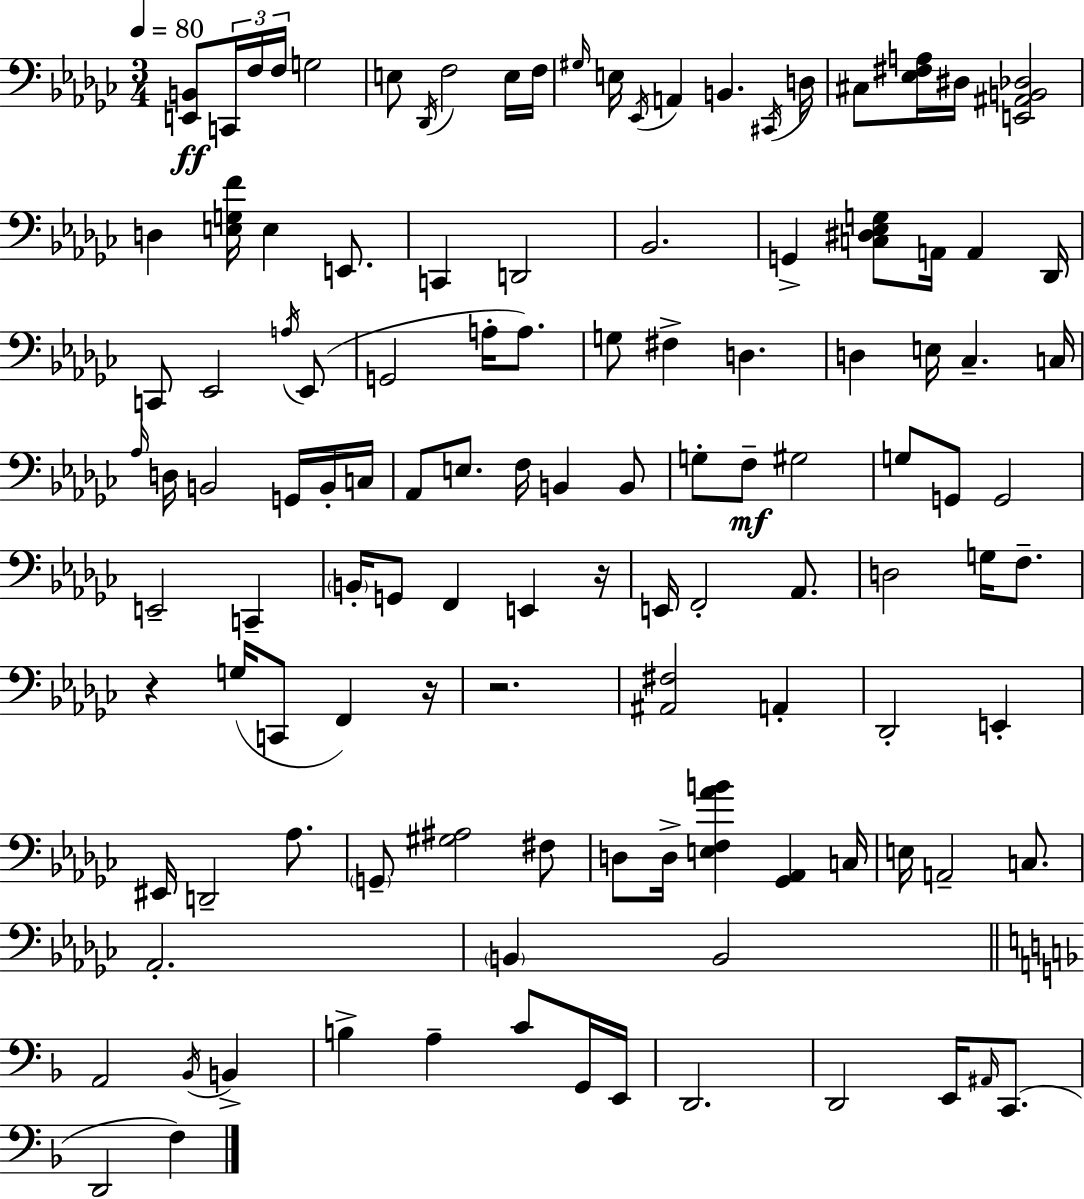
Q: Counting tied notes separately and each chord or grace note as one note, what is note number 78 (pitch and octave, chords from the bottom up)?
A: C2